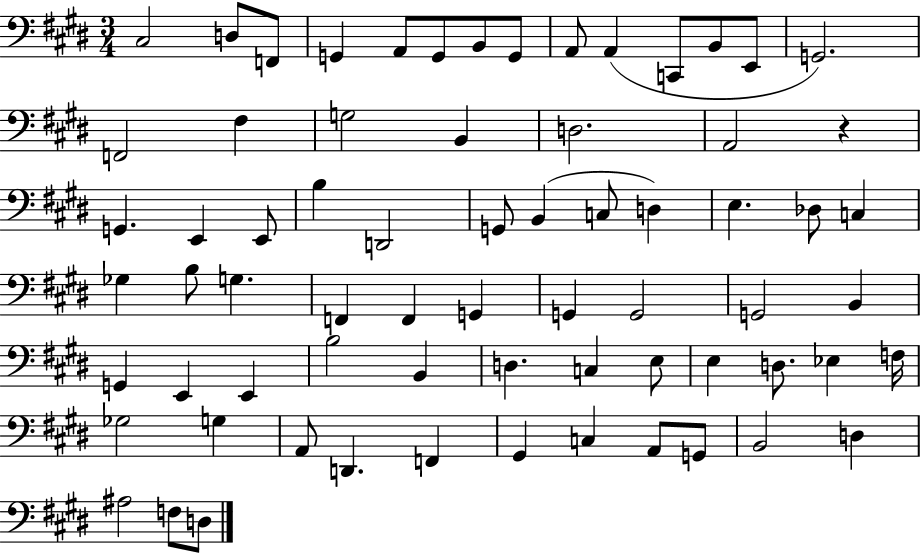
C#3/h D3/e F2/e G2/q A2/e G2/e B2/e G2/e A2/e A2/q C2/e B2/e E2/e G2/h. F2/h F#3/q G3/h B2/q D3/h. A2/h R/q G2/q. E2/q E2/e B3/q D2/h G2/e B2/q C3/e D3/q E3/q. Db3/e C3/q Gb3/q B3/e G3/q. F2/q F2/q G2/q G2/q G2/h G2/h B2/q G2/q E2/q E2/q B3/h B2/q D3/q. C3/q E3/e E3/q D3/e. Eb3/q F3/s Gb3/h G3/q A2/e D2/q. F2/q G#2/q C3/q A2/e G2/e B2/h D3/q A#3/h F3/e D3/e